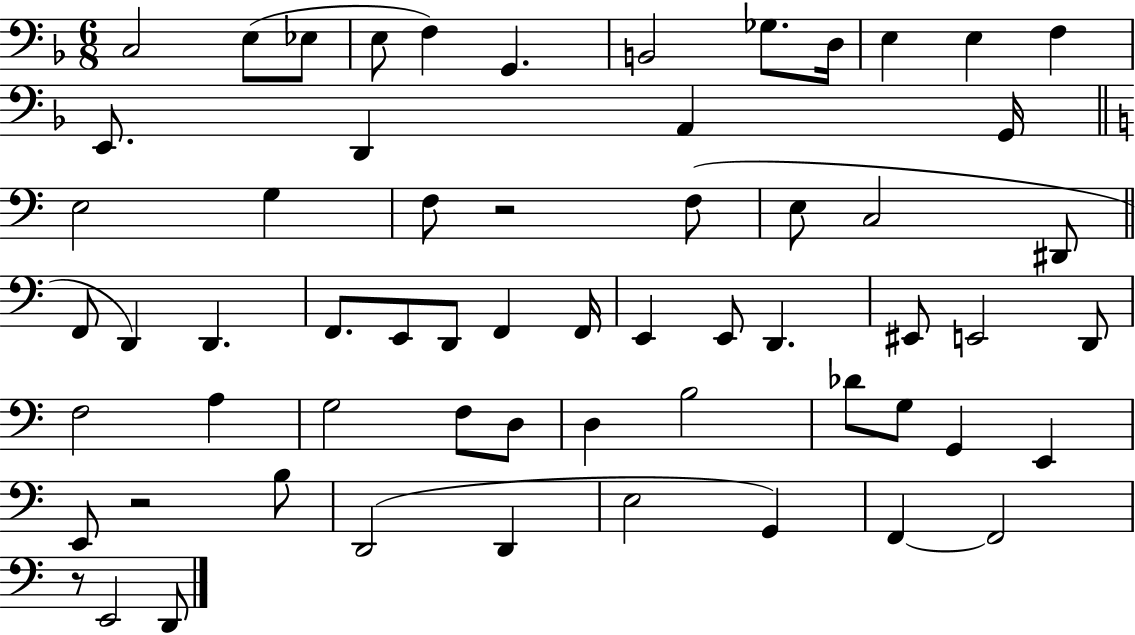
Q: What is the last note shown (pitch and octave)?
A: D2